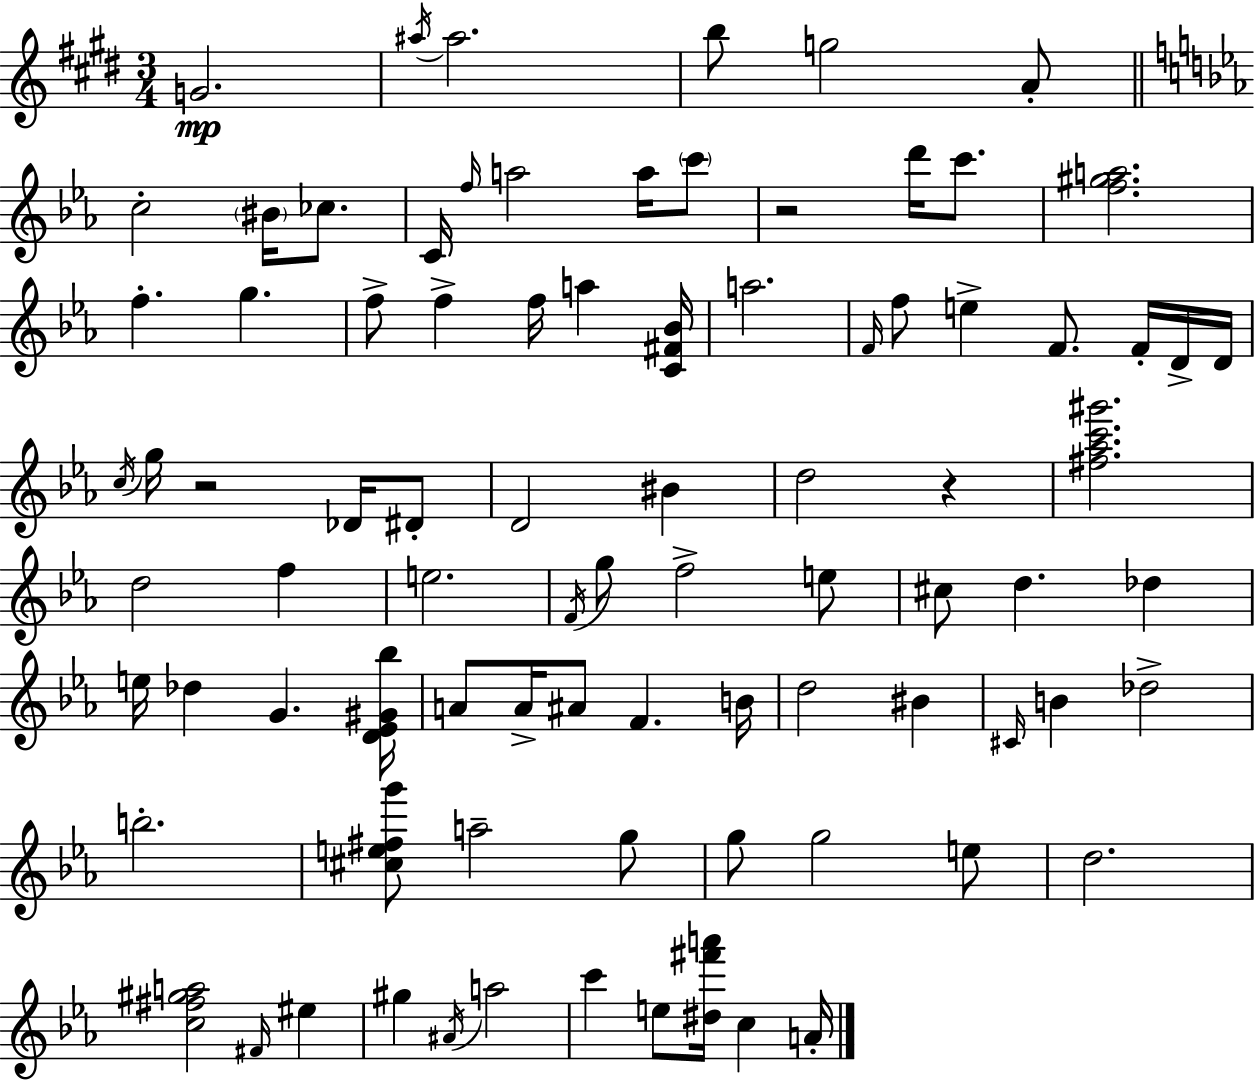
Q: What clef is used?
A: treble